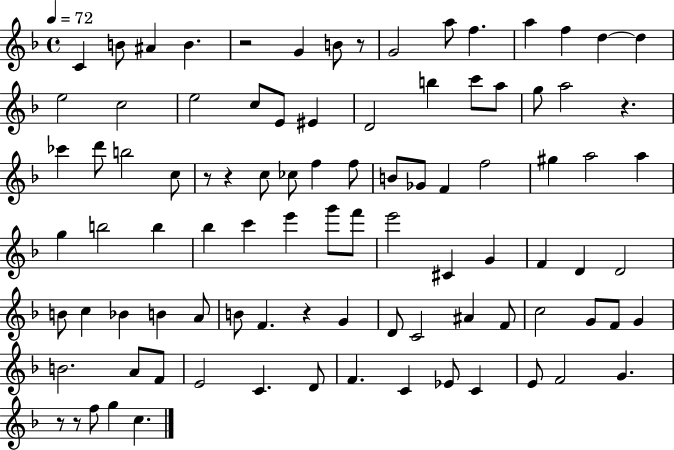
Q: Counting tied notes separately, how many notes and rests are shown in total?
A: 94